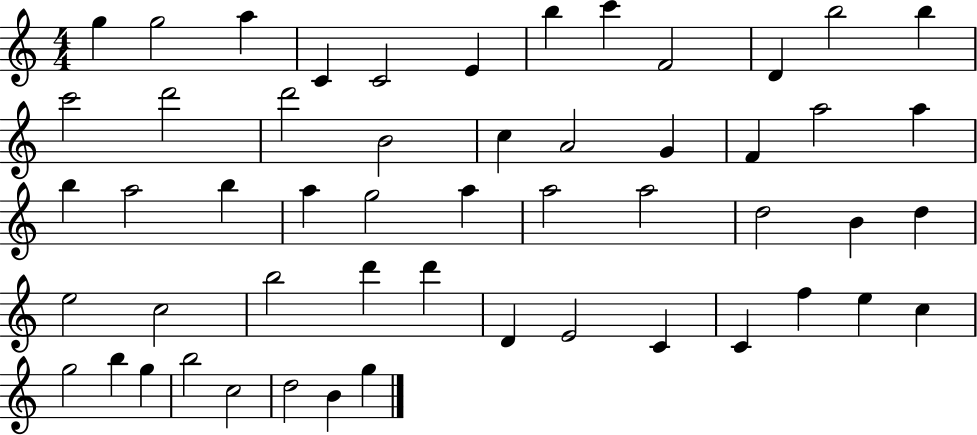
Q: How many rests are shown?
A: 0